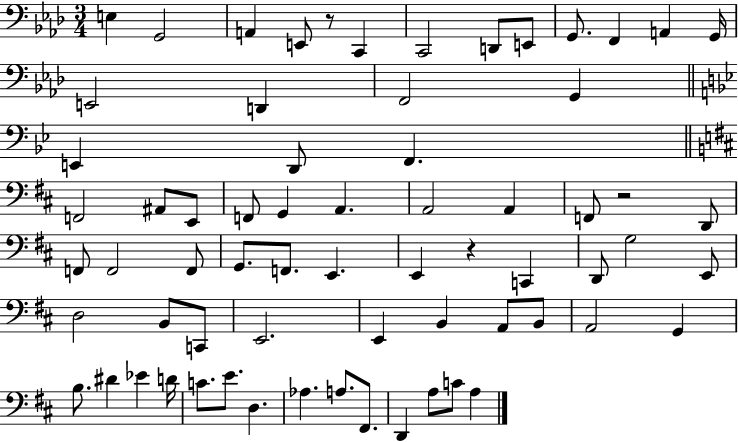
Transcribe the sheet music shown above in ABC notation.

X:1
T:
M:3/4
L:1/8
K:Ab clef=bass
=E,2 G,,4 | =A,,2 =E,, z C,,2 | C,,4 =D,, =E,, | G,,3/2 F,,2 =A,,2 G,,/2 |
=E,,4 =D,,2 | F,,4 G,,2 ||
K:Bb clef=bass
=E,,2 D,, F,,3 ||
K:D clef=bass
=F,,4 ^A,, E,, | =F,, G,,2 A,,3 | A,,4 A,,2 | =F,, z4 D,, |
=F,, =F,,4 =F,, | G,,3/2 =F,,3/2 E,,3 | E,,2 z2 =C,,2 | D,, G,4 E,, |
D,4 B,, =C,, | E,,6 | E,,2 B,,2 A,, B,, | A,,4 G,,2 |
B,3/2 ^D2 _E2 =D/2 | =C3/2 E3/2 D,3 | _A,3 =A,3/2 F,,3/2 | D,,2 A, =C A,2 |]